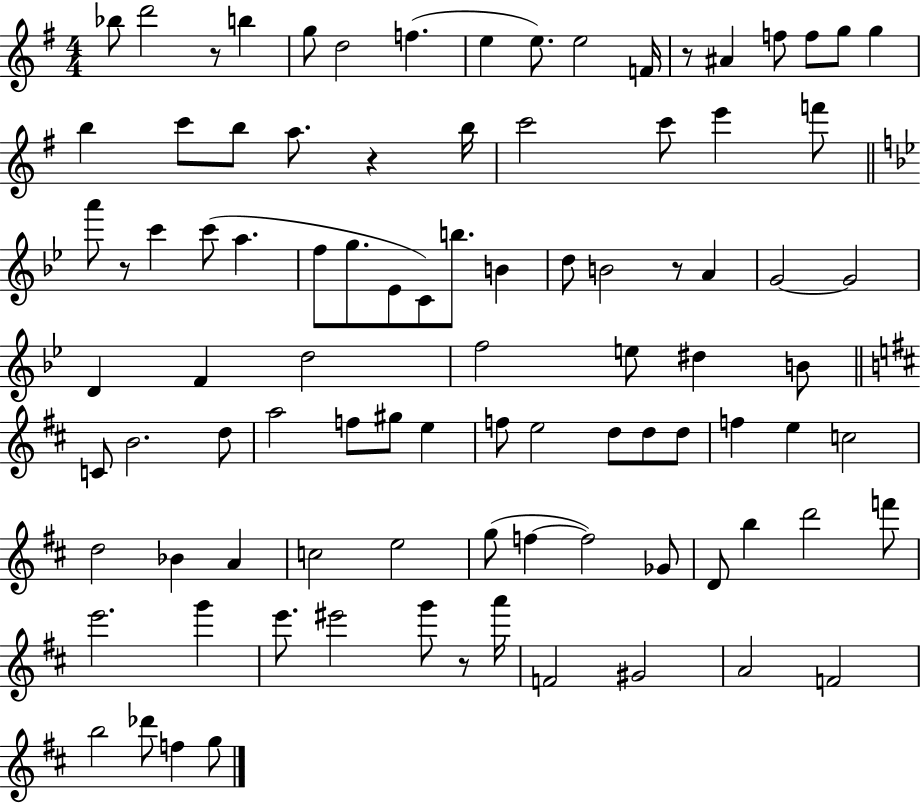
Bb5/e D6/h R/e B5/q G5/e D5/h F5/q. E5/q E5/e. E5/h F4/s R/e A#4/q F5/e F5/e G5/e G5/q B5/q C6/e B5/e A5/e. R/q B5/s C6/h C6/e E6/q F6/e A6/e R/e C6/q C6/e A5/q. F5/e G5/e. Eb4/e C4/e B5/e. B4/q D5/e B4/h R/e A4/q G4/h G4/h D4/q F4/q D5/h F5/h E5/e D#5/q B4/e C4/e B4/h. D5/e A5/h F5/e G#5/e E5/q F5/e E5/h D5/e D5/e D5/e F5/q E5/q C5/h D5/h Bb4/q A4/q C5/h E5/h G5/e F5/q F5/h Gb4/e D4/e B5/q D6/h F6/e E6/h. G6/q E6/e. E#6/h G6/e R/e A6/s F4/h G#4/h A4/h F4/h B5/h Db6/e F5/q G5/e